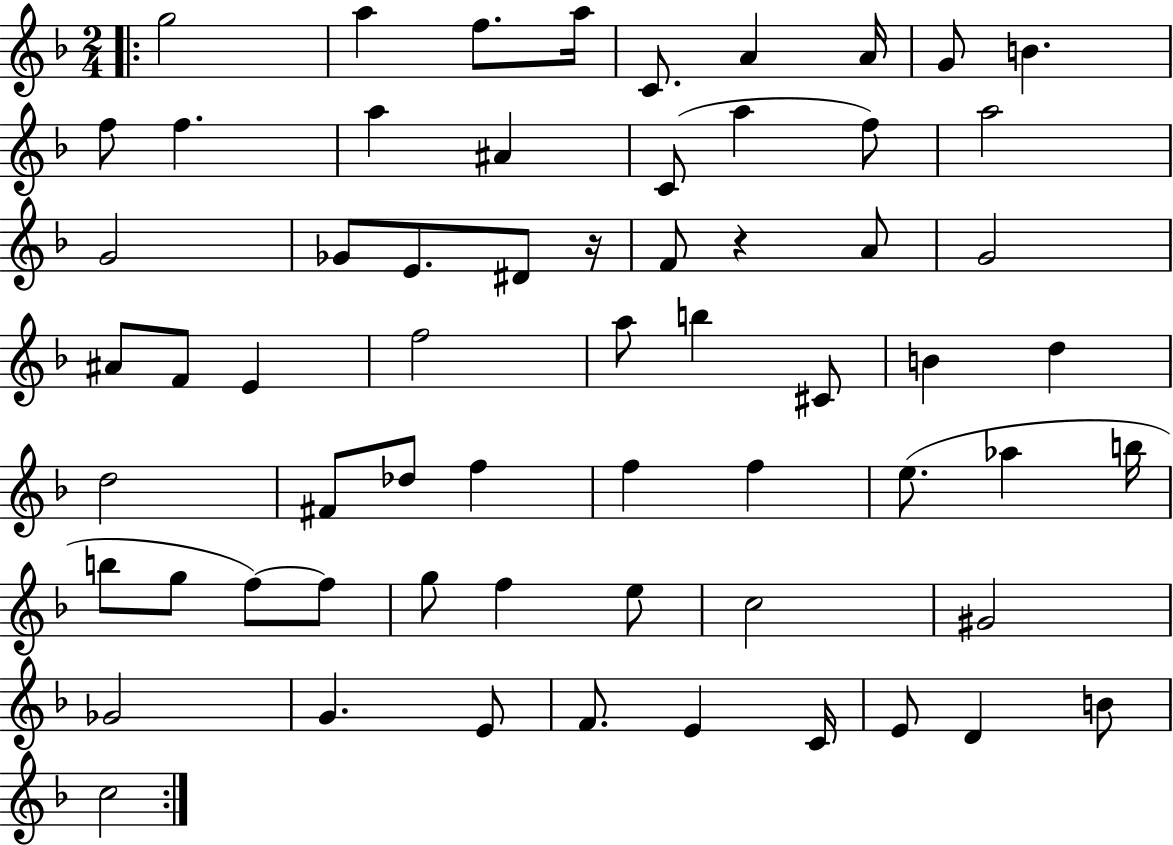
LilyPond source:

{
  \clef treble
  \numericTimeSignature
  \time 2/4
  \key f \major
  \repeat volta 2 { \bar ".|:" g''2 | a''4 f''8. a''16 | c'8. a'4 a'16 | g'8 b'4. | \break f''8 f''4. | a''4 ais'4 | c'8( a''4 f''8) | a''2 | \break g'2 | ges'8 e'8. dis'8 r16 | f'8 r4 a'8 | g'2 | \break ais'8 f'8 e'4 | f''2 | a''8 b''4 cis'8 | b'4 d''4 | \break d''2 | fis'8 des''8 f''4 | f''4 f''4 | e''8.( aes''4 b''16 | \break b''8 g''8 f''8~) f''8 | g''8 f''4 e''8 | c''2 | gis'2 | \break ges'2 | g'4. e'8 | f'8. e'4 c'16 | e'8 d'4 b'8 | \break c''2 | }
}